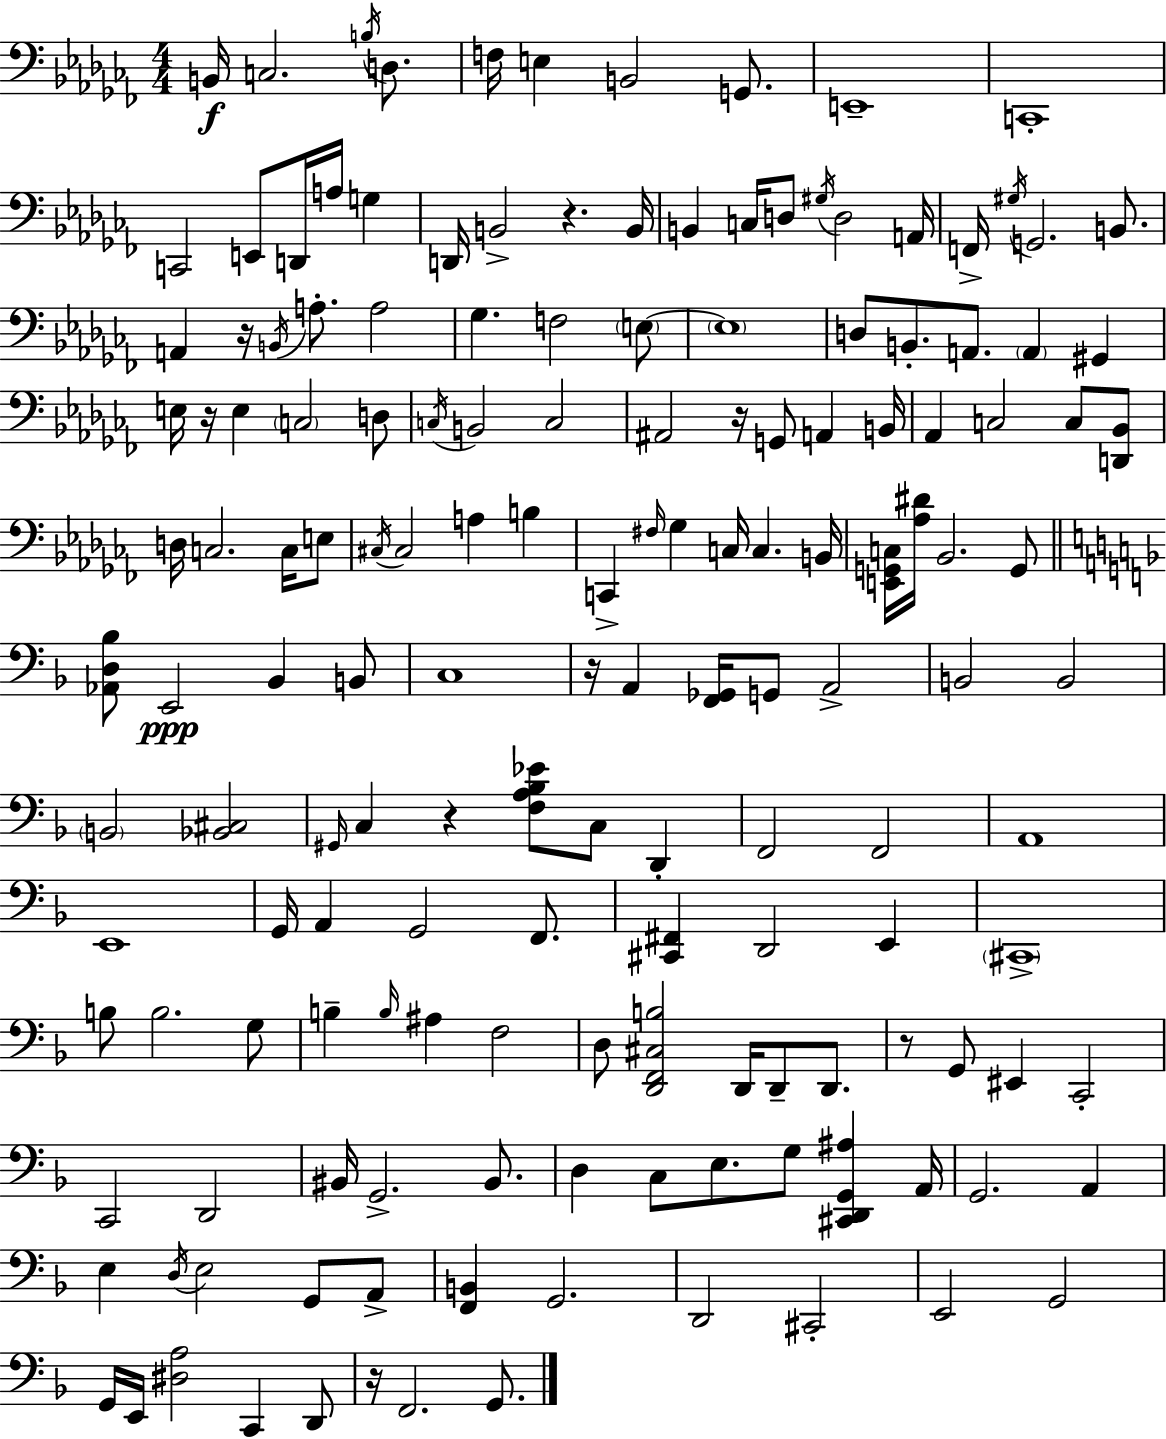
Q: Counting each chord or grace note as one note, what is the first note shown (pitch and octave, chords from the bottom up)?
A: B2